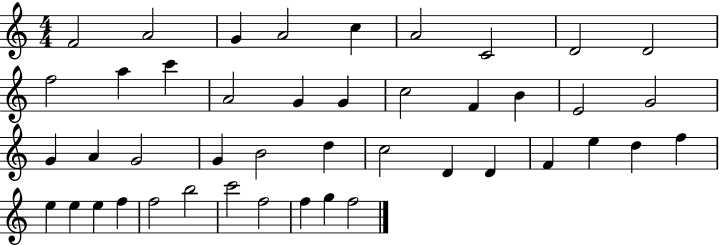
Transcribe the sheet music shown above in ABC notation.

X:1
T:
M:4/4
L:1/8
K:C
F4 A4 | G2 A4 c2 | A4 C4 | D4 D4 |
f4 a2 c'2 | A4 G2 G2 | c4 F2 B2 | E4 G4 |
G2 A2 G4 | G2 B4 d2 | c4 D2 D2 | F2 e2 d2 f2 |
e2 e2 e2 f2 | f4 b4 | c'4 f4 | f2 g2 f4 |]